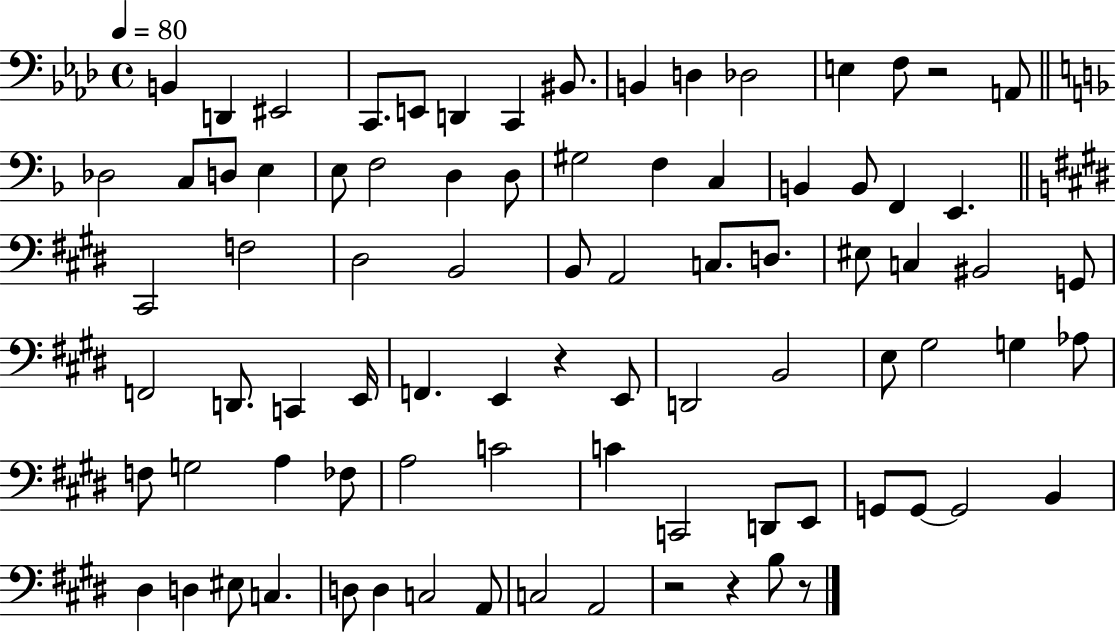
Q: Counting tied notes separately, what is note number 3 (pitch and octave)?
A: E#2